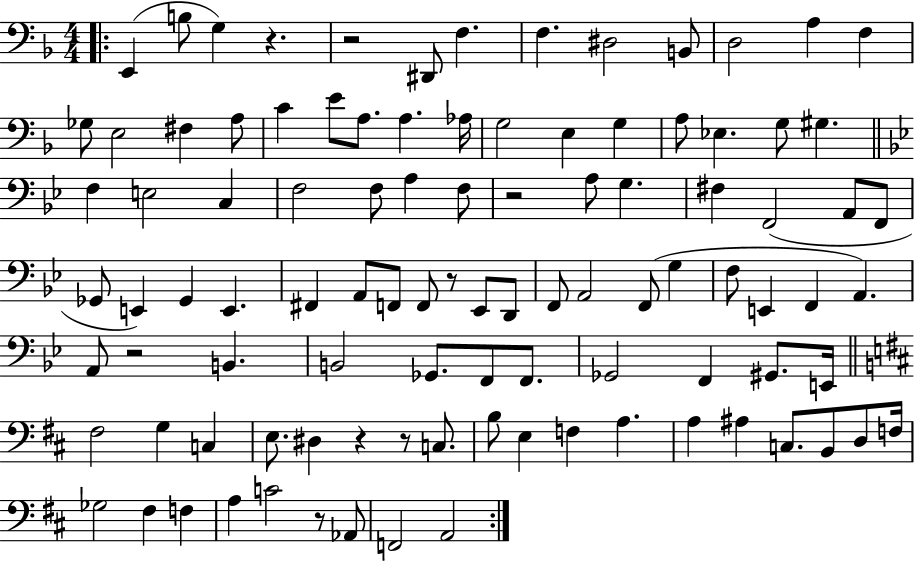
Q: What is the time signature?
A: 4/4